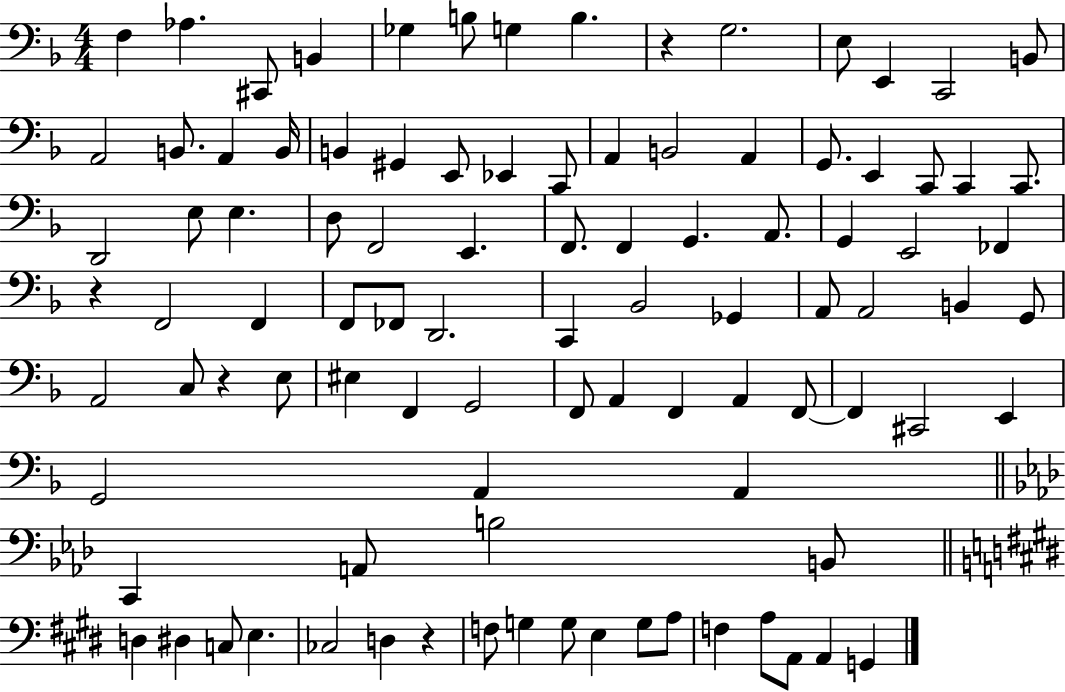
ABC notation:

X:1
T:
M:4/4
L:1/8
K:F clef=bass
F,2 _A,3 ^C,, =B,,2 | _G,2 =B, =G,2 =B,3 | z2 G,6 | E, E,,2 C,,4 =B,, |
A,,4 =B,,3/2 A,,2 =B,,/2 | =B,,2 ^G,,2 E,, _E,,2 C,, | A,,2 =B,,4 A,,2 | G,,3/2 E,,2 C,, C,,2 C,,3/2 |
D,,4 E, E,3 | D, F,,4 E,,3 | F,,3/2 F,,2 G,,3 A,,3/2 | G,,2 E,,4 _F,,2 |
z2 F,,4 F,,2 | F,, _F,, D,,6 | C,,2 B,,4 _G,,2 | A,, A,,4 =B,,2 G,, |
A,,4 C, z2 E, | ^E,2 F,,2 G,,4 | F,, A,,2 F,,2 A,,2 F,,- | F,,2 ^C,,4 E,,2 |
G,,4 A,,2 A,,2 ||
K:Ab clef=bass
C,,2 =A,, =B,4 =B,, ||
K:E clef=bass
=D,2 ^D,2 =C, E,3 | _C,4 =D,2 z2 | =F, =G,2 =G, E,2 =G, A, | =F,2 A, A,, A,,2 =G,,2 |]